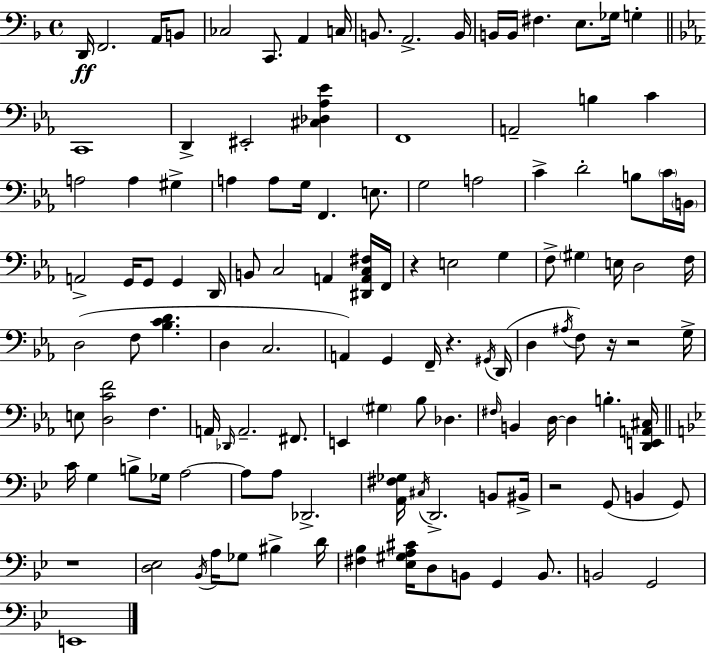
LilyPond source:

{
  \clef bass
  \time 4/4
  \defaultTimeSignature
  \key f \major
  d,16\ff f,2. a,16 b,8 | ces2 c,8. a,4 c16 | b,8. a,2.-> b,16 | b,16 b,16 fis4. e8. ges16 g4-. | \break \bar "||" \break \key ees \major c,1 | d,4-> eis,2-. <cis des aes ees'>4 | f,1 | a,2-- b4 c'4 | \break a2 a4 gis4-> | a4 a8 g16 f,4. e8. | g2 a2 | c'4-> d'2-. b8 \parenthesize c'16 \parenthesize b,16 | \break a,2-> g,16 g,8 g,4 d,16 | b,8 c2 a,4 <dis, a, c fis>16 f,16 | r4 e2 g4 | f8-> \parenthesize gis4 e16 d2 f16 | \break d2( f8 <bes c' d'>4. | d4 c2. | a,4) g,4 f,16-- r4. \acciaccatura { gis,16 }( d,16 | d4 \acciaccatura { ais16 } f8) r16 r2 g16-> | \break e8 <d c' f'>2 f4. | a,16 \grace { des,16 } a,2.-- fis,8. | e,4 \parenthesize gis4 bes8 des4. | \grace { fis16 } b,4 d16~ d4 b4.-. <d, e, a, cis>16 | \break \bar "||" \break \key bes \major c'16 g4 b8-> ges16 a2~ | a8 a8 des,2.-> | <a, fis ges>16 \acciaccatura { cis16 } d,2.-> b,8 bis,16-> | r2 g,8( b,4 g,8) | \break r1 | <d ees>2 \acciaccatura { bes,16 } a16 ges8 bis4-> d'16 | <fis bes>4 <ees gis a cis'>16 d8 b,8 g,4 b,8. | b,2 g,2 | \break e,1 | \bar "|."
}